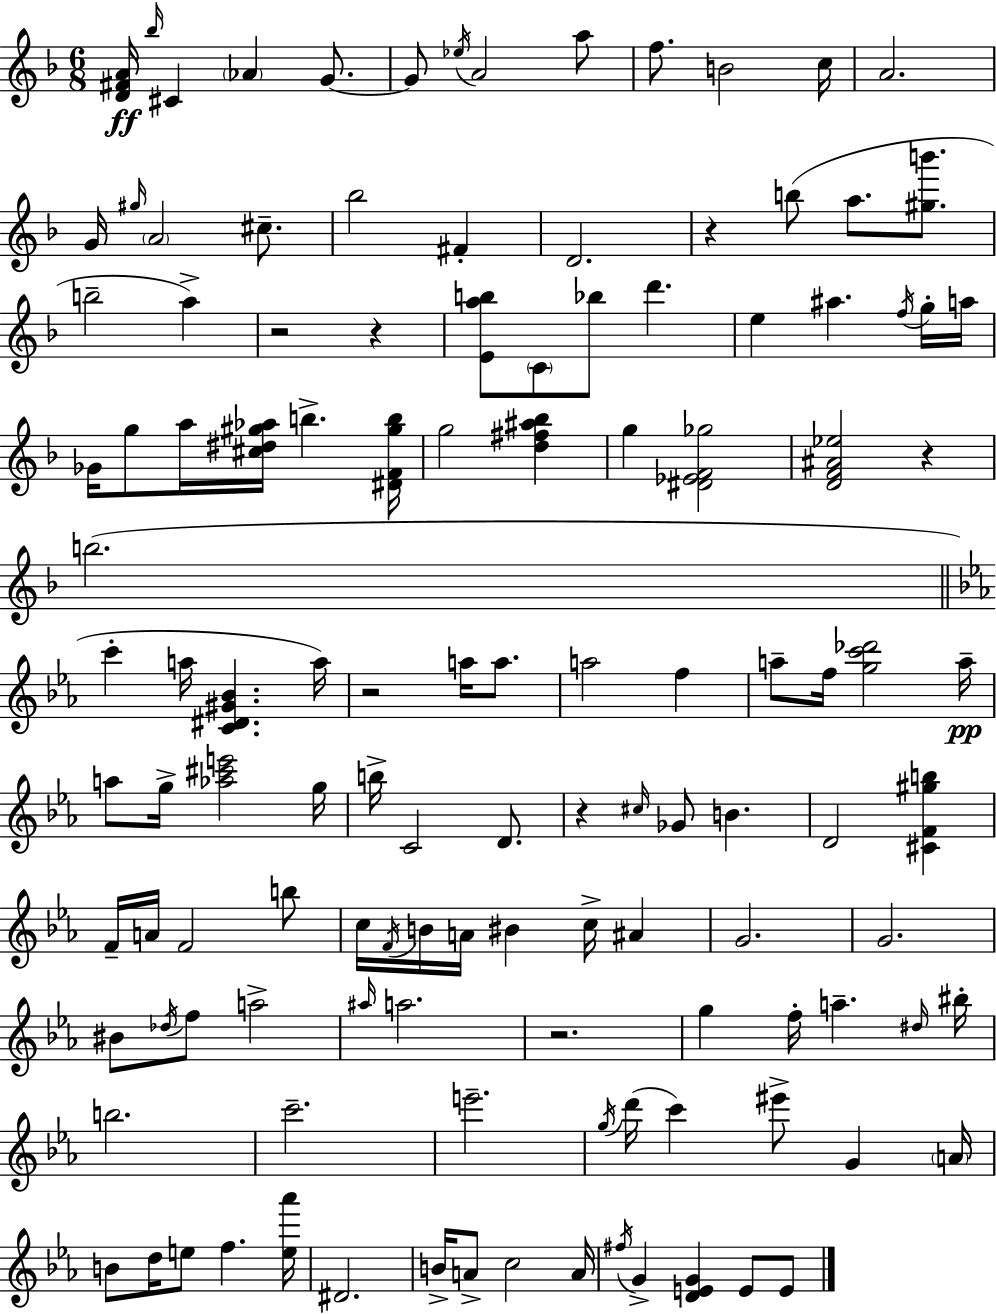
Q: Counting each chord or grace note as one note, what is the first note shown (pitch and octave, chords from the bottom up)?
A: [D4,F#4,A4]